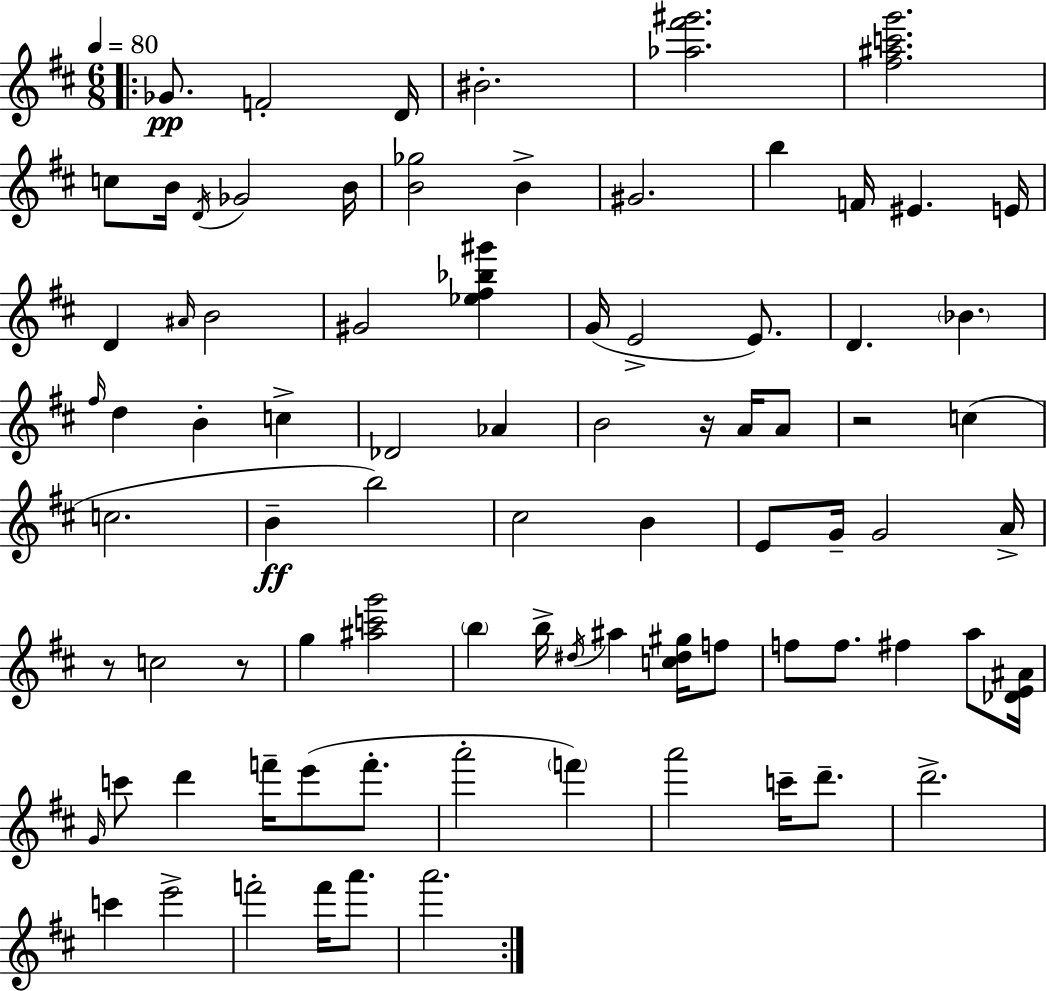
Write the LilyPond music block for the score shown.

{
  \clef treble
  \numericTimeSignature
  \time 6/8
  \key d \major
  \tempo 4 = 80
  \repeat volta 2 { \bar ".|:" ges'8.\pp f'2-. d'16 | bis'2.-. | <aes'' fis''' gis'''>2. | <fis'' ais'' c''' g'''>2. | \break c''8 b'16 \acciaccatura { d'16 } ges'2 b'16 | <b' ges''>2 b'4-> | gis'2. | b''4 f'16 eis'4. e'16 | \break d'4 \grace { ais'16 } b'2 | gis'2 <ees'' fis'' bes'' gis'''>4 | g'16( e'2-> e'8.) | d'4. \parenthesize bes'4. | \break \grace { fis''16 } d''4 b'4-. c''4-> | des'2 aes'4 | b'2 r16 a'16 a'8 | r2 c''4( | \break c''2. | b'4--\ff b''2) | cis''2 b'4 | e'8 g'16-- g'2 a'16-> | \break r8 c''2 r8 | g''4 <ais'' c''' g'''>2 | \parenthesize b''4 b''16-> \acciaccatura { dis''16 } ais''4 <c'' dis'' gis''>16 f''8 | f''8 f''8. fis''4 a''8 <des' e' ais'>16 | \break \grace { g'16 } c'''8 d'''4 f'''16-- e'''8( f'''8.-. | a'''2-. \parenthesize f'''4) | a'''2 c'''16-- d'''8.-- | d'''2.-> | \break c'''4 e'''2-> | f'''2-. f'''16 a'''8. | a'''2. | }
}